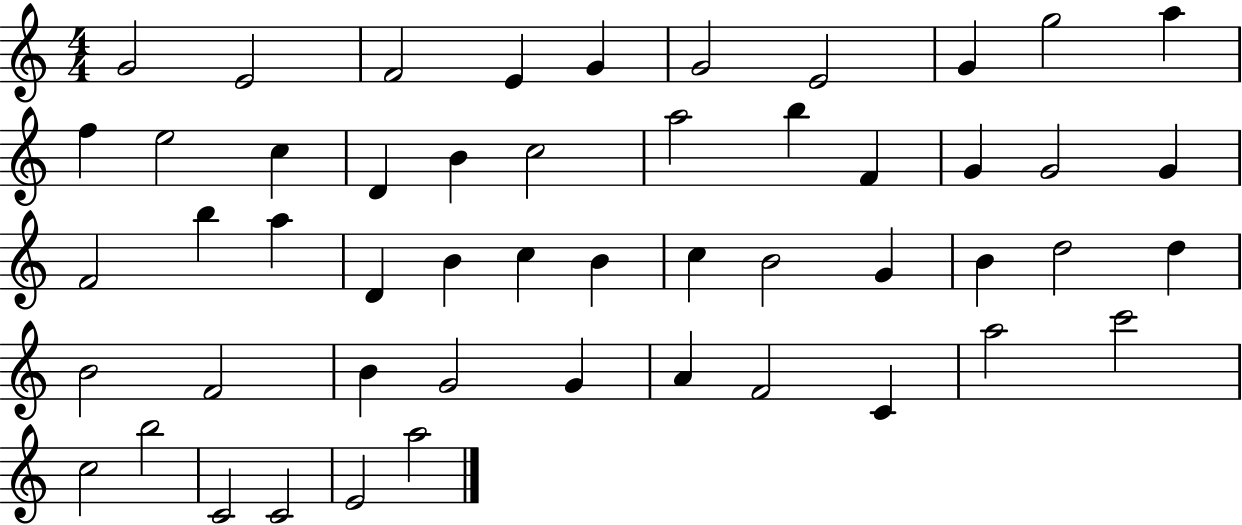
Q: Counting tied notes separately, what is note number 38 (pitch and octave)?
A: B4